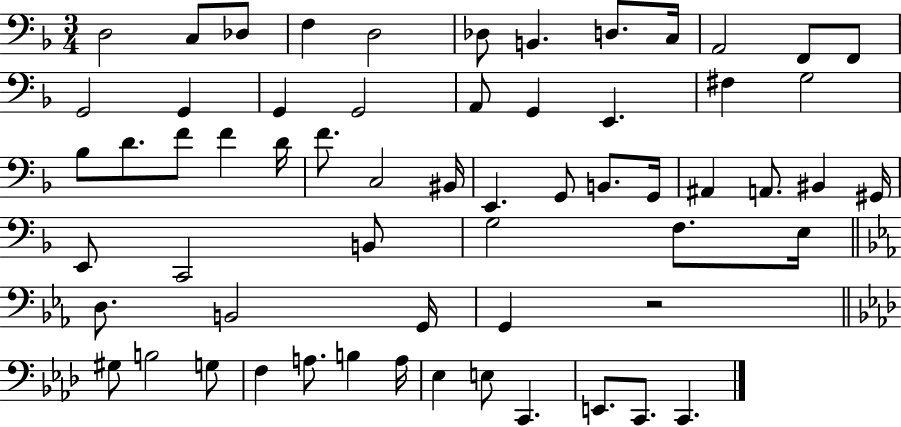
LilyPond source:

{
  \clef bass
  \numericTimeSignature
  \time 3/4
  \key f \major
  d2 c8 des8 | f4 d2 | des8 b,4. d8. c16 | a,2 f,8 f,8 | \break g,2 g,4 | g,4 g,2 | a,8 g,4 e,4. | fis4 g2 | \break bes8 d'8. f'8 f'4 d'16 | f'8. c2 bis,16 | e,4. g,8 b,8. g,16 | ais,4 a,8. bis,4 gis,16 | \break e,8 c,2 b,8 | g2 f8. e16 | \bar "||" \break \key ees \major d8. b,2 g,16 | g,4 r2 | \bar "||" \break \key aes \major gis8 b2 g8 | f4 a8. b4 a16 | ees4 e8 c,4. | e,8. c,8. c,4. | \break \bar "|."
}